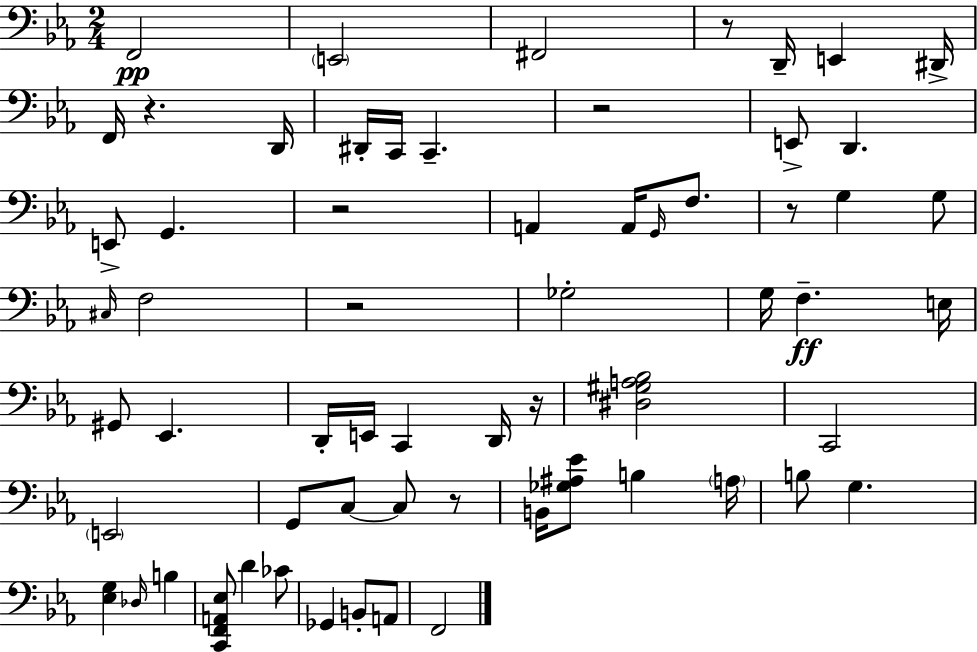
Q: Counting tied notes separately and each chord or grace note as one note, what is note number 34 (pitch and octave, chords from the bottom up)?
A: [D#3,G#3,A3,Bb3]